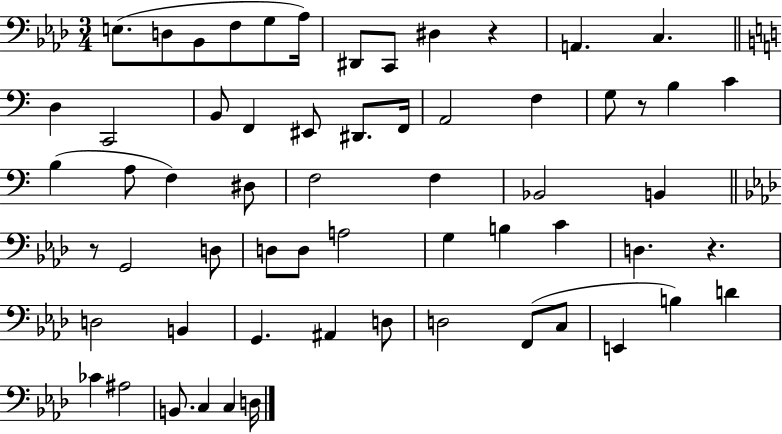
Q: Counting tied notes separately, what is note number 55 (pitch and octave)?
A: C3